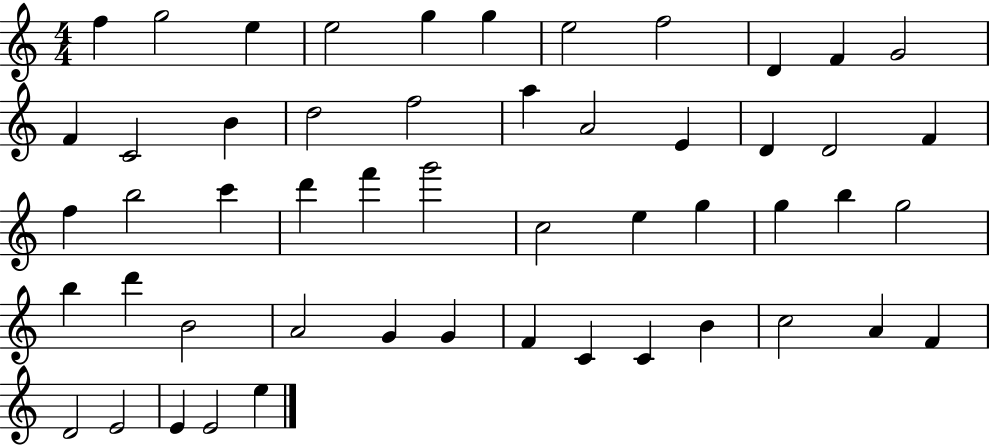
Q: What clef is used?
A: treble